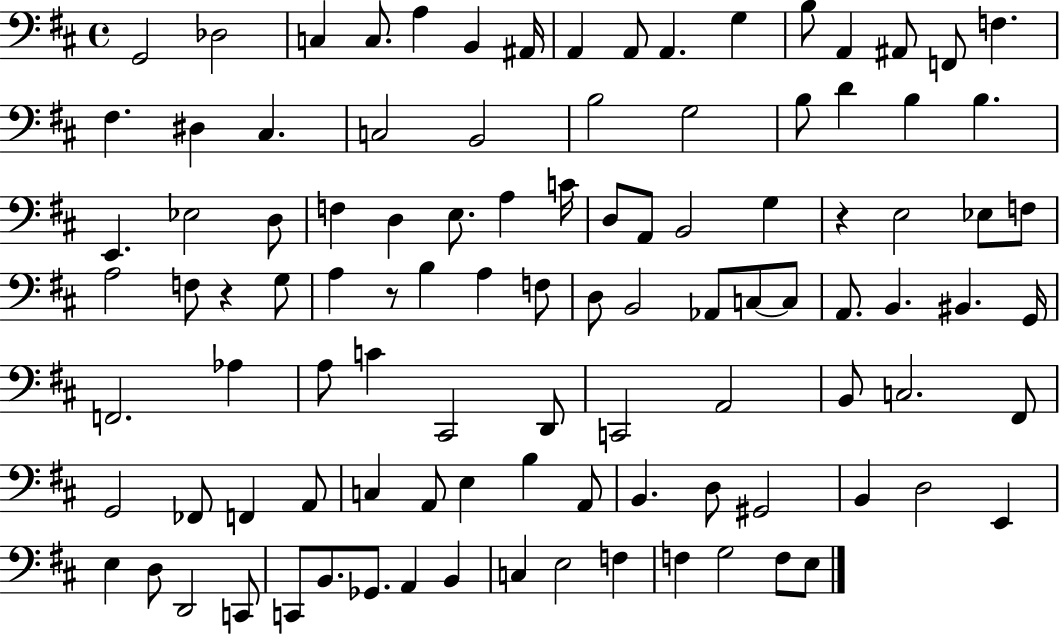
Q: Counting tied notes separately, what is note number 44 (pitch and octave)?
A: F3